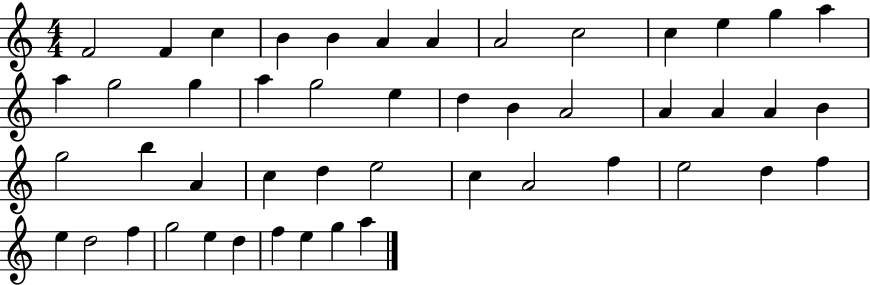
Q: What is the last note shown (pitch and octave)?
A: A5